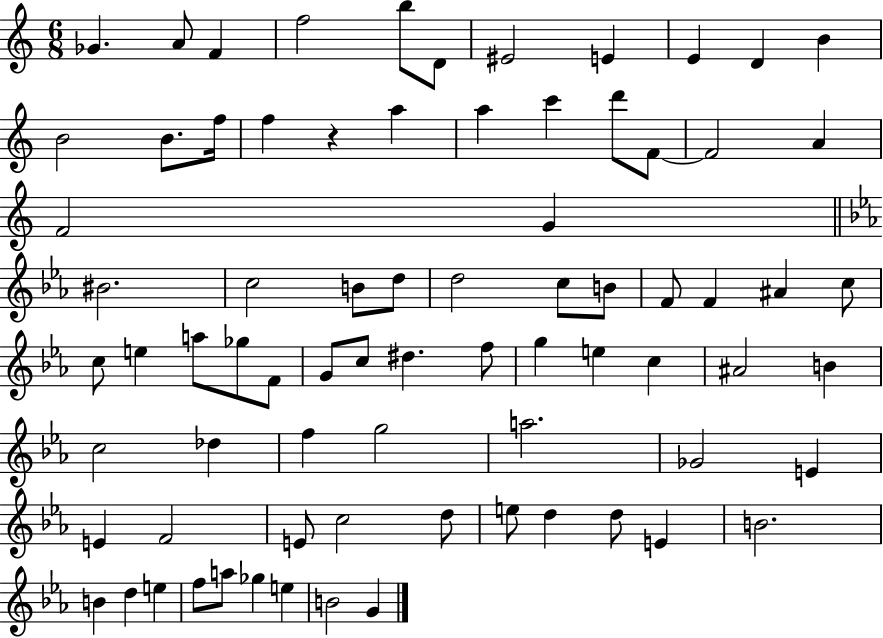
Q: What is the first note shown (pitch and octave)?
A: Gb4